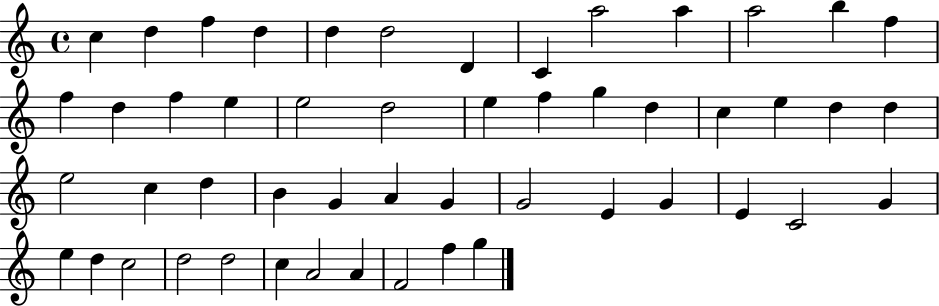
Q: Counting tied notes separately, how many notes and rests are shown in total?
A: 51